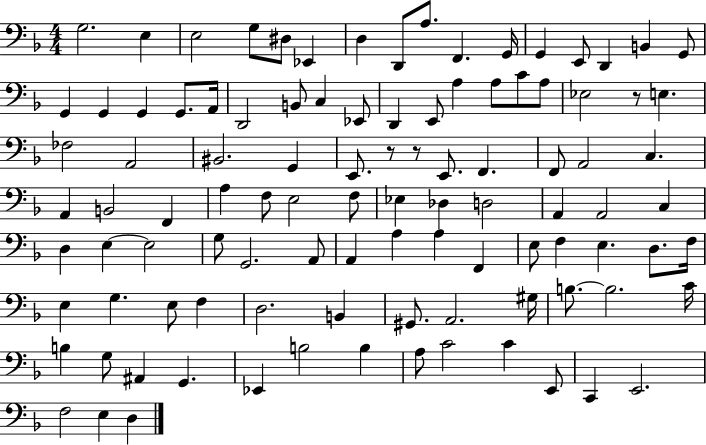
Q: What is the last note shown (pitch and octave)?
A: D3